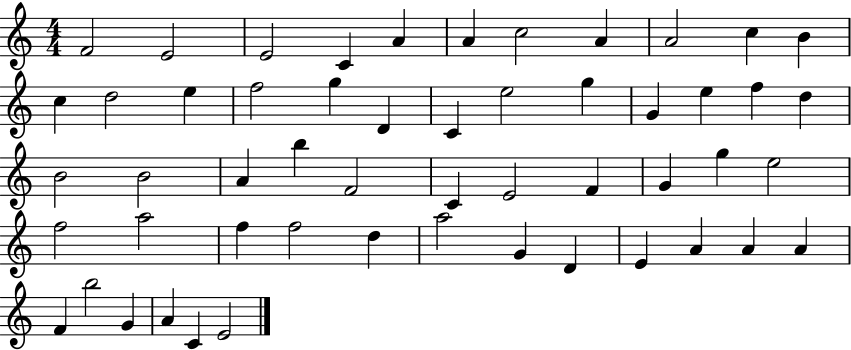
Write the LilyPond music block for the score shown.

{
  \clef treble
  \numericTimeSignature
  \time 4/4
  \key c \major
  f'2 e'2 | e'2 c'4 a'4 | a'4 c''2 a'4 | a'2 c''4 b'4 | \break c''4 d''2 e''4 | f''2 g''4 d'4 | c'4 e''2 g''4 | g'4 e''4 f''4 d''4 | \break b'2 b'2 | a'4 b''4 f'2 | c'4 e'2 f'4 | g'4 g''4 e''2 | \break f''2 a''2 | f''4 f''2 d''4 | a''2 g'4 d'4 | e'4 a'4 a'4 a'4 | \break f'4 b''2 g'4 | a'4 c'4 e'2 | \bar "|."
}